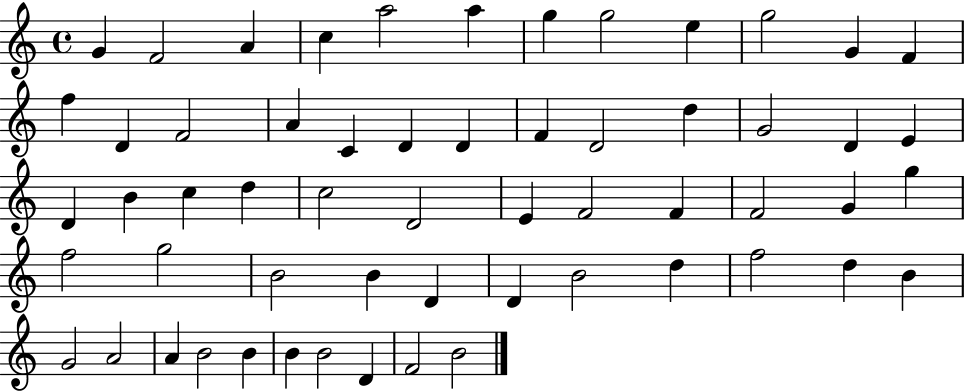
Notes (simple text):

G4/q F4/h A4/q C5/q A5/h A5/q G5/q G5/h E5/q G5/h G4/q F4/q F5/q D4/q F4/h A4/q C4/q D4/q D4/q F4/q D4/h D5/q G4/h D4/q E4/q D4/q B4/q C5/q D5/q C5/h D4/h E4/q F4/h F4/q F4/h G4/q G5/q F5/h G5/h B4/h B4/q D4/q D4/q B4/h D5/q F5/h D5/q B4/q G4/h A4/h A4/q B4/h B4/q B4/q B4/h D4/q F4/h B4/h